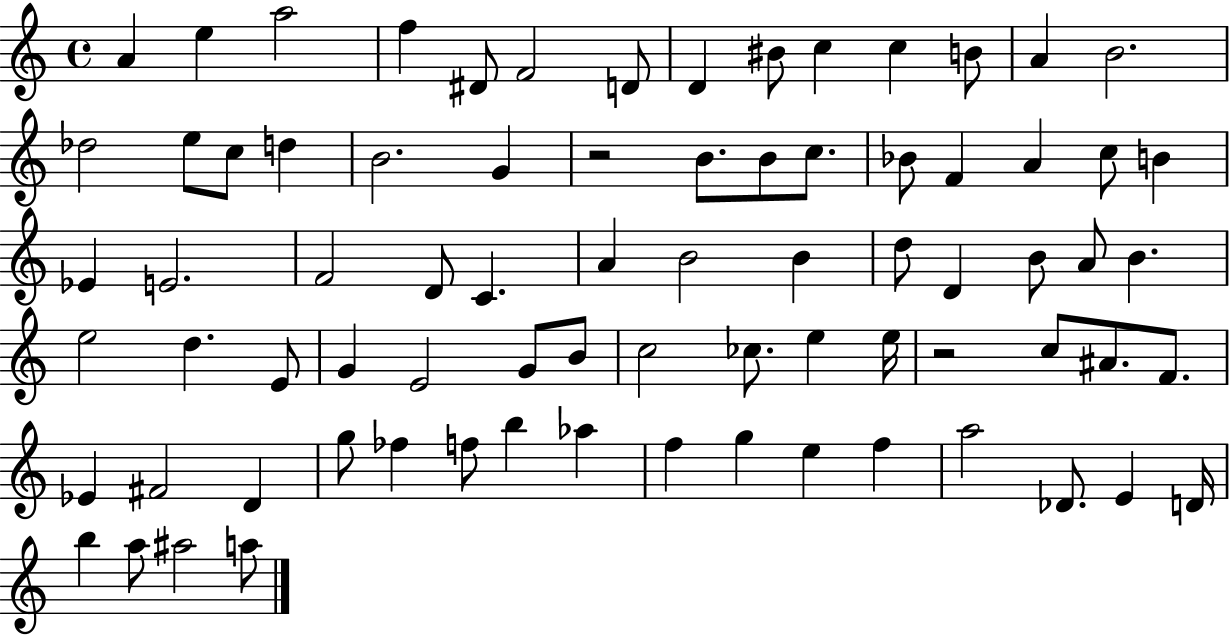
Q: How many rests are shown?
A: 2